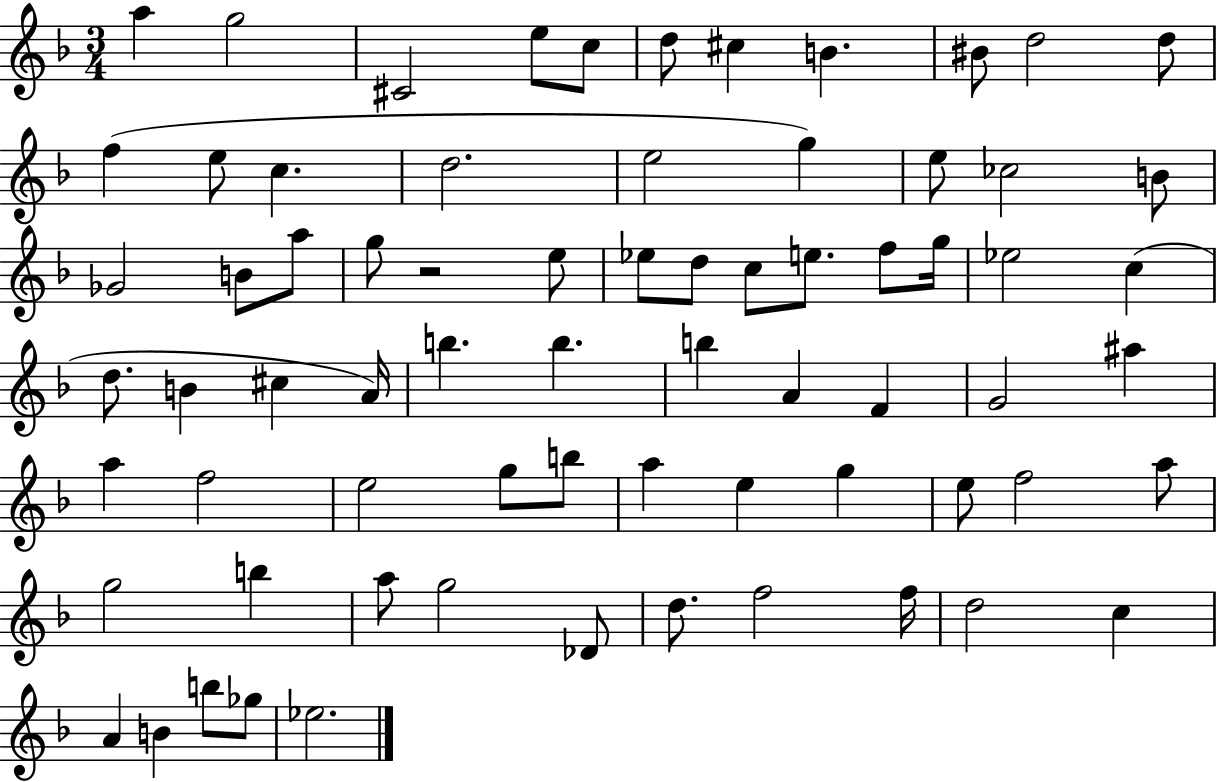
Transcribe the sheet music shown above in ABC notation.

X:1
T:
M:3/4
L:1/8
K:F
a2 g4 | ^C4 e =c | d ^c2 =B3 | ^B d4 d |
(f2 e c3 | d6 | e4 g2) | e _c4 =B |
_G4 =B a | g z4 e | _e d c =e3/2 f g/2 | _e4 (c2 |
d3/2 =B2 ^c2 A/2) | =b3 =b3 | =b2 A2 F2 | G4 ^a2 |
a2 f4 | e4 g =b | a2 e2 g2 | e f4 a |
g4 =b2 | a g4 _D | d3/2 f4 f/2 | d4 c2 |
A2 =B2 =b _g | _e6 |]